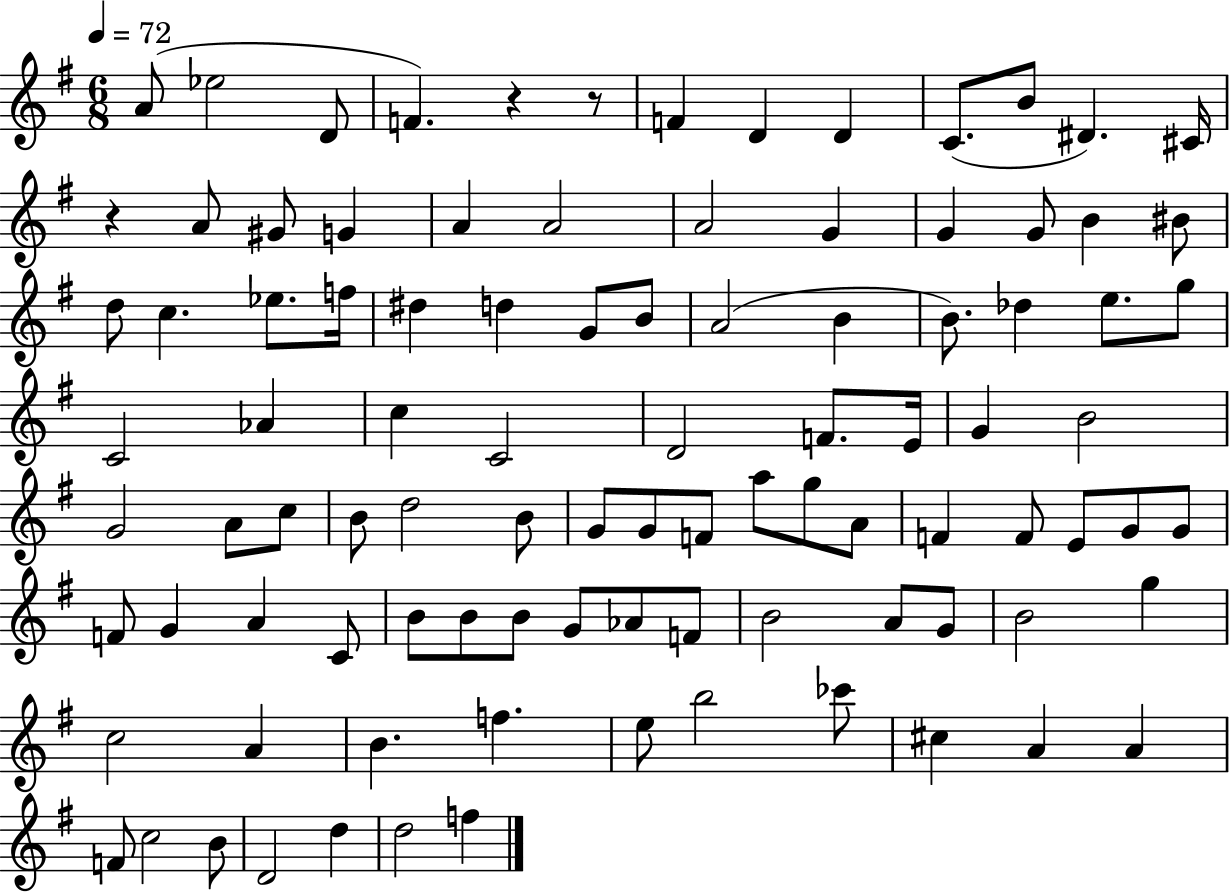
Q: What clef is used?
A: treble